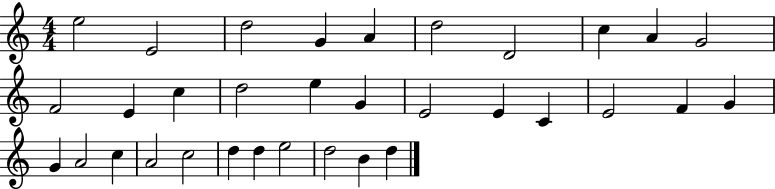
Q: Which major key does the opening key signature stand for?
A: C major